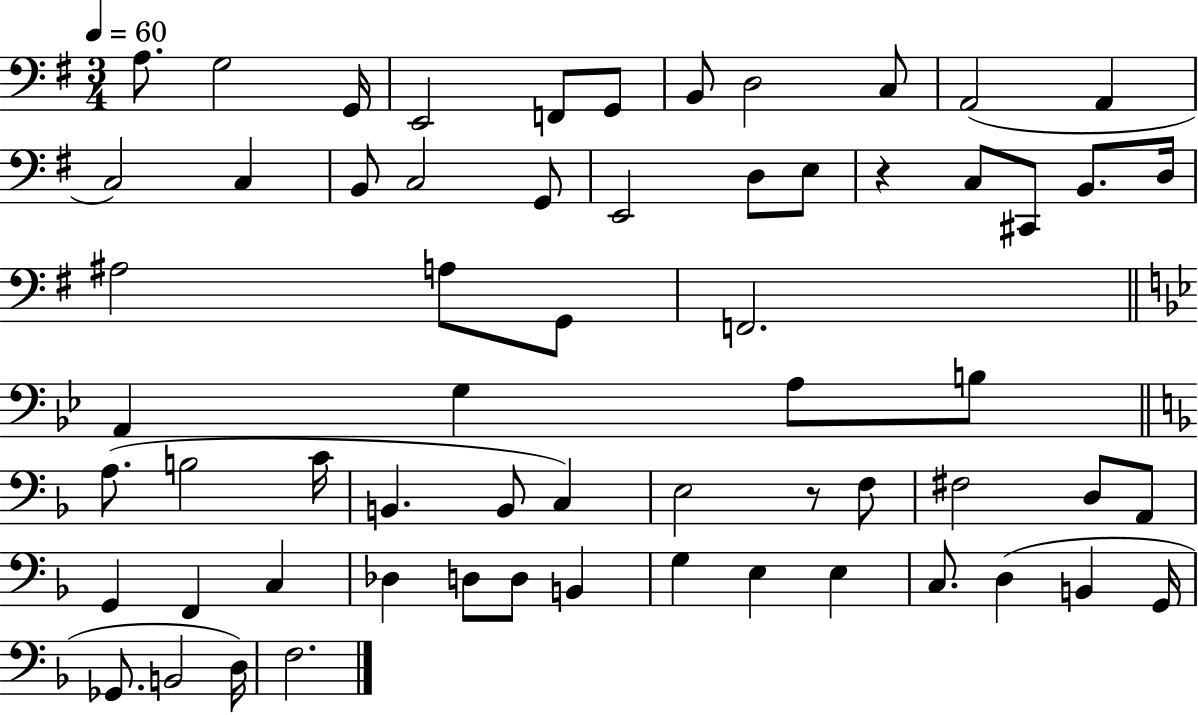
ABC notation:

X:1
T:
M:3/4
L:1/8
Q:1/4=60
K:G clef=bass
A,3/2 G,4 G,,/2 | E,,4 =F,, G,, | B,, D,4 C, | (A,,4 A,,2 |
C,4) C,2 | B,, C,4 G,, | E,,4 D, E, | z2 C, ^C,, B,,3/2 D,/2 |
^A,4 =A, G,, | =F,,6 ||
K:Bb clef=bass
A,,2 G,2 A, =B, ||
K:F clef=bass
(A,3/2 =B,4 C/2 | =B,,3 =B,, C,2) | E,4 z F, | ^F,4 D, A,, |
G,,2 F,,2 C,2 | _D,2 =D, =D, =B,,2 | G,2 E,2 E,2 | C,3/2 (D,2 =B,,2 G,,/2 |
_G,,3/2 =B,,4 D,/2) | F,6 |]